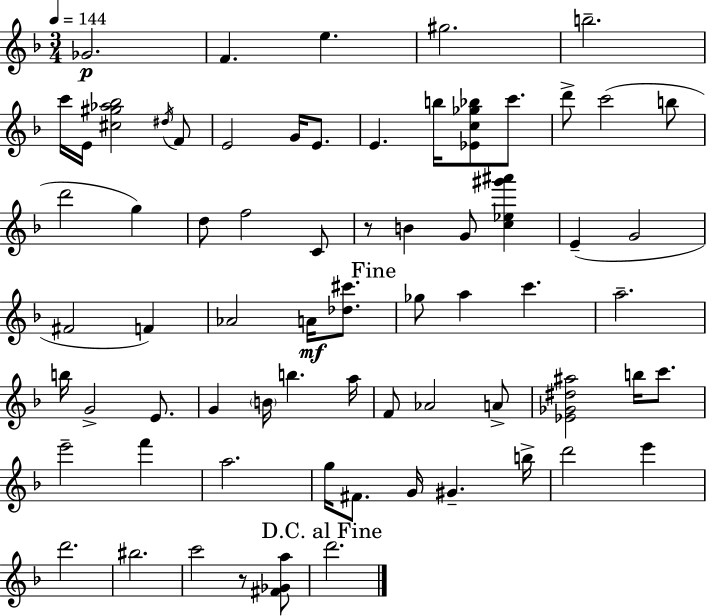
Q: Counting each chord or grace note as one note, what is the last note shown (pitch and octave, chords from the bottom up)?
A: D6